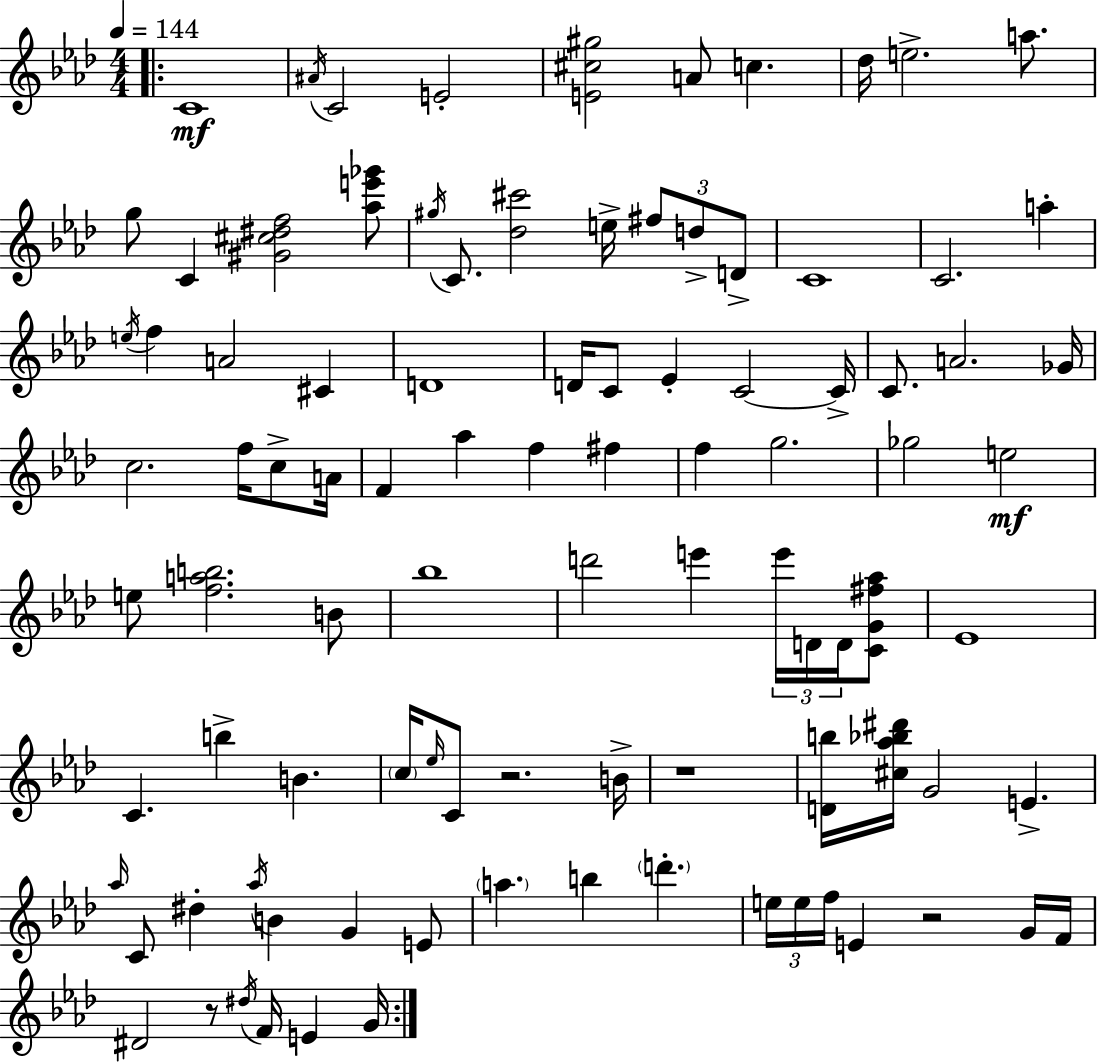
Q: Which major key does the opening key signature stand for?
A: Ab major